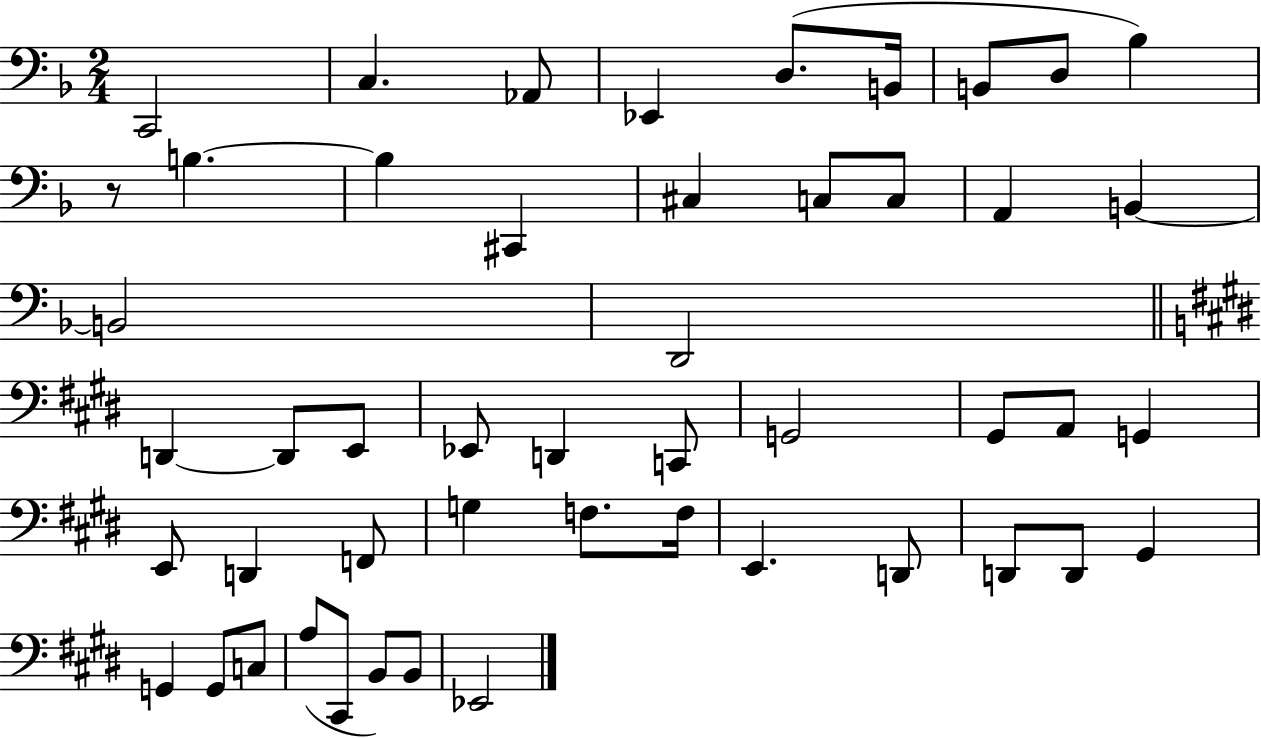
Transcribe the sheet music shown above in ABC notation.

X:1
T:
M:2/4
L:1/8
K:F clef=bass
C,,4 | C,3 _A,, | _E,,2 (D,3/2 =B,,/2 | =B,, D, _B,2) |
z =B,3- | =B,2 ^C,,2 | ^C,2 =C, =C, | A,,2 =B,,2- |
=B,,4 | D,,4 ||
K:E clef=bass
=D,,2- =D,, E,, | _E,, =D,,2 =C,, | =G,,4 | G,, A,, =G,,2 |
E,, =D,,2 =F,, | =G,2 =F,3/2 =F,/2 | E,,3 =D,, | =D,, =D,, G,,2 |
=G,,2 =G,, =C, | (A, C,, B,,) B,, | _E,,4 |]